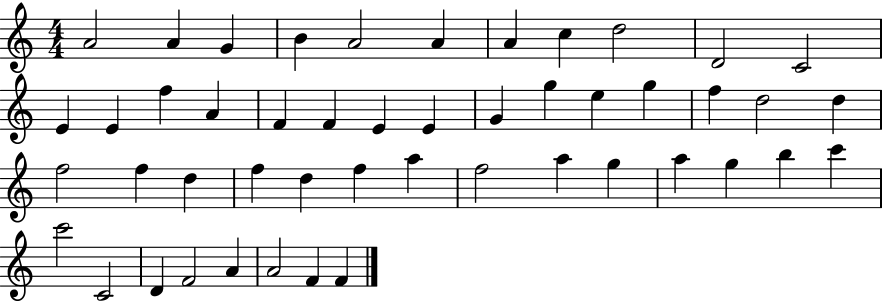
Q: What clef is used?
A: treble